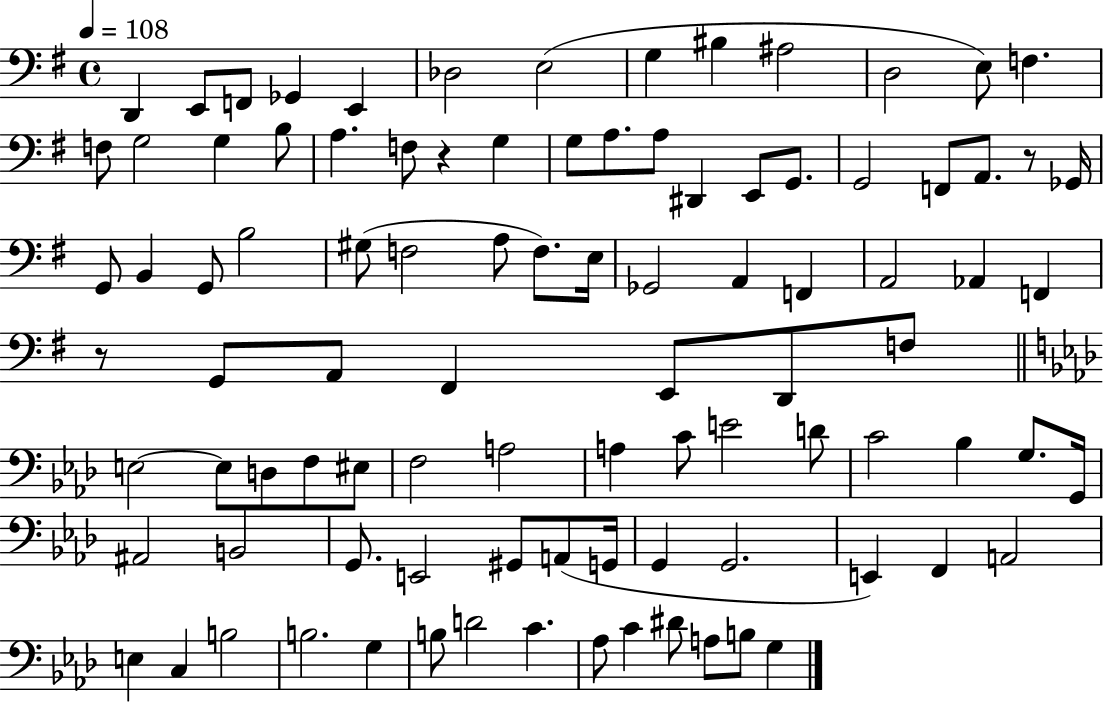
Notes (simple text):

D2/q E2/e F2/e Gb2/q E2/q Db3/h E3/h G3/q B#3/q A#3/h D3/h E3/e F3/q. F3/e G3/h G3/q B3/e A3/q. F3/e R/q G3/q G3/e A3/e. A3/e D#2/q E2/e G2/e. G2/h F2/e A2/e. R/e Gb2/s G2/e B2/q G2/e B3/h G#3/e F3/h A3/e F3/e. E3/s Gb2/h A2/q F2/q A2/h Ab2/q F2/q R/e G2/e A2/e F#2/q E2/e D2/e F3/e E3/h E3/e D3/e F3/e E#3/e F3/h A3/h A3/q C4/e E4/h D4/e C4/h Bb3/q G3/e. G2/s A#2/h B2/h G2/e. E2/h G#2/e A2/e G2/s G2/q G2/h. E2/q F2/q A2/h E3/q C3/q B3/h B3/h. G3/q B3/e D4/h C4/q. Ab3/e C4/q D#4/e A3/e B3/e G3/q